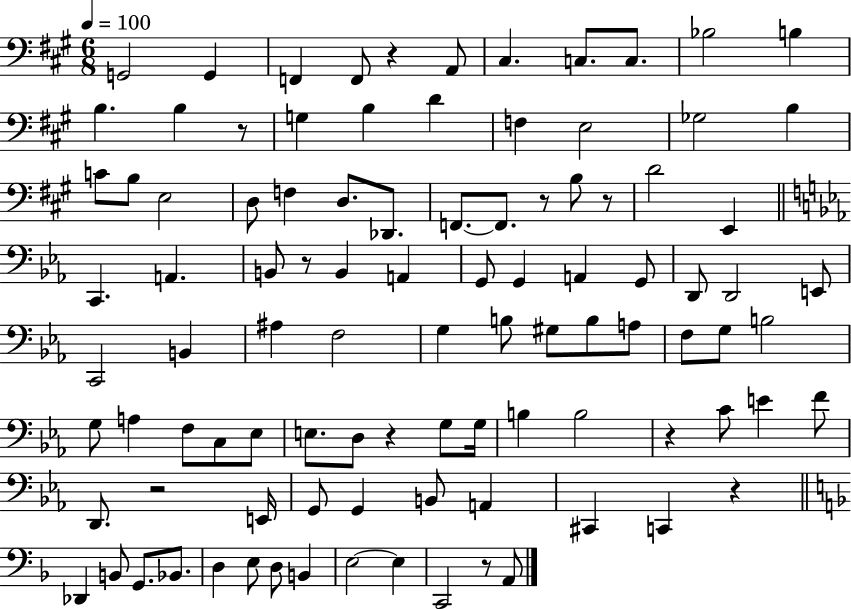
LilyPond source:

{
  \clef bass
  \numericTimeSignature
  \time 6/8
  \key a \major
  \tempo 4 = 100
  g,2 g,4 | f,4 f,8 r4 a,8 | cis4. c8. c8. | bes2 b4 | \break b4. b4 r8 | g4 b4 d'4 | f4 e2 | ges2 b4 | \break c'8 b8 e2 | d8 f4 d8. des,8. | f,8.~ f,8. r8 b8 r8 | d'2 e,4 | \break \bar "||" \break \key c \minor c,4. a,4. | b,8 r8 b,4 a,4 | g,8 g,4 a,4 g,8 | d,8 d,2 e,8 | \break c,2 b,4 | ais4 f2 | g4 b8 gis8 b8 a8 | f8 g8 b2 | \break g8 a4 f8 c8 ees8 | e8. d8 r4 g8 g16 | b4 b2 | r4 c'8 e'4 f'8 | \break d,8. r2 e,16 | g,8 g,4 b,8 a,4 | cis,4 c,4 r4 | \bar "||" \break \key d \minor des,4 b,8 g,8. bes,8. | d4 e8 d8 b,4 | e2~ e4 | c,2 r8 a,8 | \break \bar "|."
}